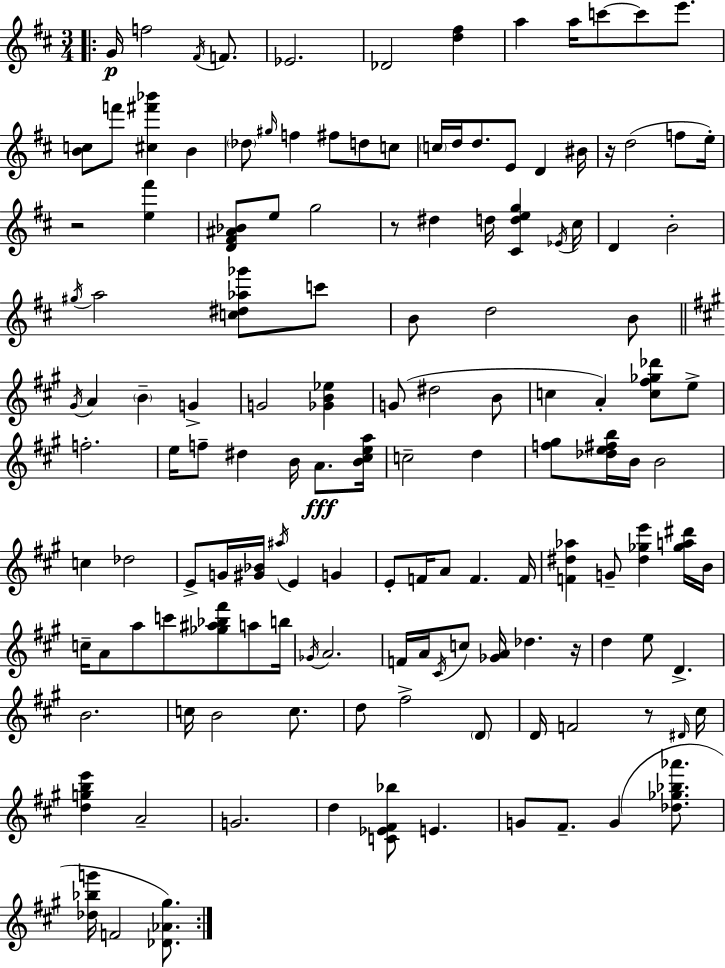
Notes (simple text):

G4/s F5/h {F#4/s} F4/e. Eb4/h. Db4/h [D5,F#5]/q A5/q A5/s C6/e C6/e E6/e. [B4,C5]/e F6/e [C#5,F#6,Bb6]/q B4/q Db5/e {G#5/s} F5/q F#5/e D5/e C5/e C5/s D5/s D5/e. E4/e D4/q B#4/s R/s D5/h F5/e E5/s R/h [E5,F#6]/q [D4,F#4,A#4,Bb4]/e E5/e G5/h R/e D#5/q D5/s [C#4,D5,E5,G5]/q {Eb4/s} C#5/s D4/q B4/h {G#5/s} A5/h [C5,D#5,Ab5,Gb6]/e C6/e B4/e D5/h B4/e {G#4/s} A4/q B4/q G4/q G4/h [Gb4,B4,Eb5]/q G4/e D#5/h B4/e C5/q A4/q [C5,F#5,Gb5,Db6]/e E5/e F5/h. E5/s F5/e D#5/q B4/s A4/e. [B4,C#5,E5,A5]/s C5/h D5/q [F5,G#5]/e [Db5,E5,F#5,B5]/s B4/s B4/h C5/q Db5/h E4/e G4/s [G#4,Bb4]/s {A#5/s} E4/q G4/q E4/e F4/s A4/e F4/q. F4/s [F4,D#5,Ab5]/q G4/e [D#5,Gb5,E6]/q [Gb5,A5,D#6]/s B4/s C5/s A4/e A5/e C6/e [Gb5,A#5,Bb5,F#6]/e A5/e B5/s {Gb4/s} A4/h. F4/s A4/s {C#4/s} C5/e [Gb4,A4]/s Db5/q. R/s D5/q E5/e D4/q. B4/h. C5/s B4/h C5/e. D5/e F#5/h D4/e D4/s F4/h R/e {D#4/s} C#5/s [D5,G5,B5,E6]/q A4/h G4/h. D5/q [C4,Eb4,F#4,Bb5]/e E4/q. G4/e F#4/e. G4/q [Db5,Gb5,Bb5,Ab6]/e. [Db5,Bb5,G6]/s F4/h [Db4,Ab4,G#5]/e.